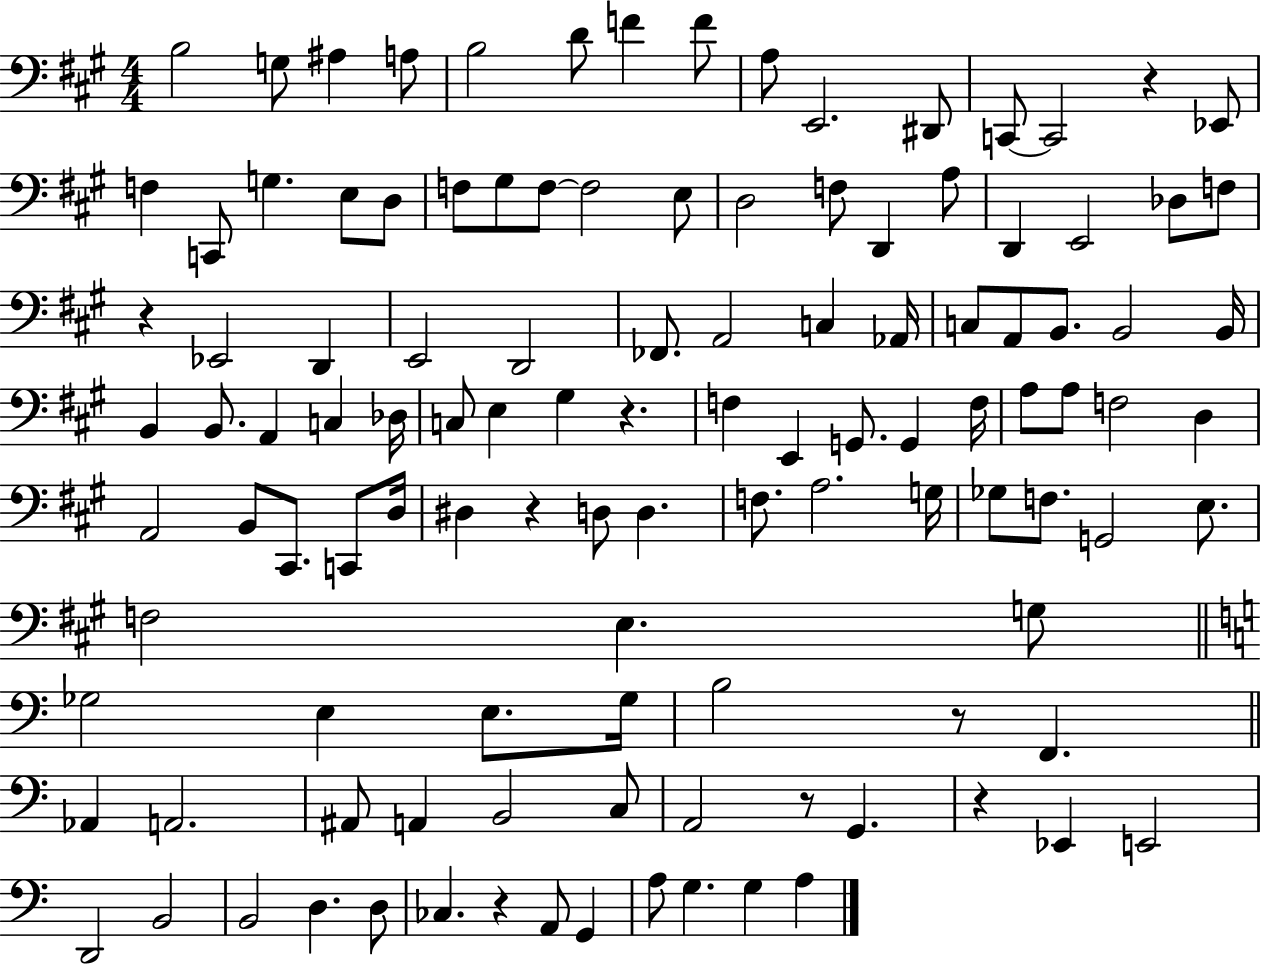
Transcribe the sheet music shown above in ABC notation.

X:1
T:
M:4/4
L:1/8
K:A clef=bass
B,4 =G, ^A,2 =A, | B,4 D =F2 =F | A, E,,6 ^D,, | =C,,- =C,,4 z2 _E,, |
=F,2 =C,, =G,3 E, D, | =F, G, =F,- =F,4 E, | D,4 =F, D,,2 A, | D,,2 E,,4 _D, =F, |
z2 _E,,4 D,,2 | E,,4 D,,4 | _F,,3/2 A,,4 =C,2 _A,,/2 | =C, A,, B,,3/2 B,,4 B,,/2 |
B,,2 B,,3/2 A,,2 =C,2 _D,/2 | =C, E,2 G,2 z3 | =F,2 E,,2 =G,,3/2 =G,,2 =F,/2 | A, A, =F,4 D,2 |
A,,4 B,, C,,3/2 =C,, D,/2 | ^D,2 z2 =D, =D,3 | =F,3/2 A,6 =G,/2 | _G, =F,3/2 =G,,4 E,3/2 |
=F,4 E,3 =G, ||
K:Am clef=bass
_G,4 E,2 E,3/2 _G,/2 | B,4 z F,,3 ||
K:C clef=bass
_A,,2 =A,,6 | ^A,, =A,,2 B,,4 C, | A,,4 z G,,3 | z2 _E,,2 =E,,4 |
D,,4 B,,4 | B,,4 D,3 D, | _C,3 z2 A,, G,,2 | A, G,3 G,2 A,2 |]